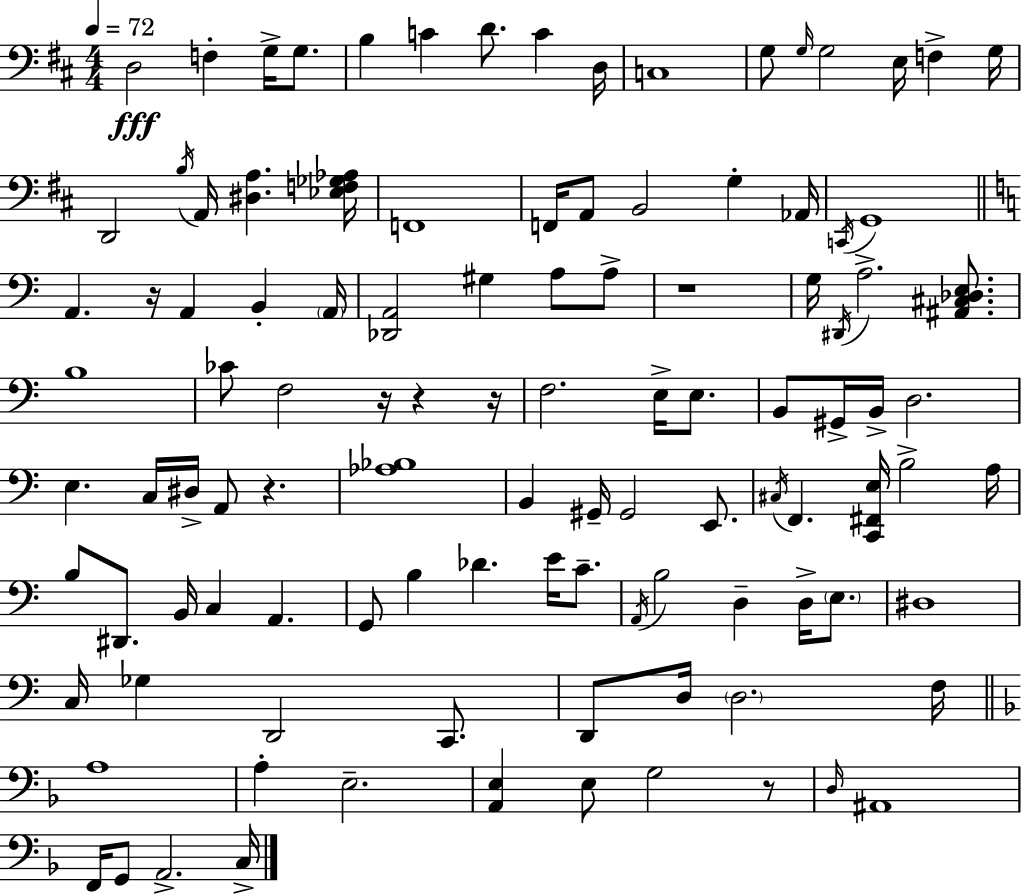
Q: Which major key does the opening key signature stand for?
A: D major